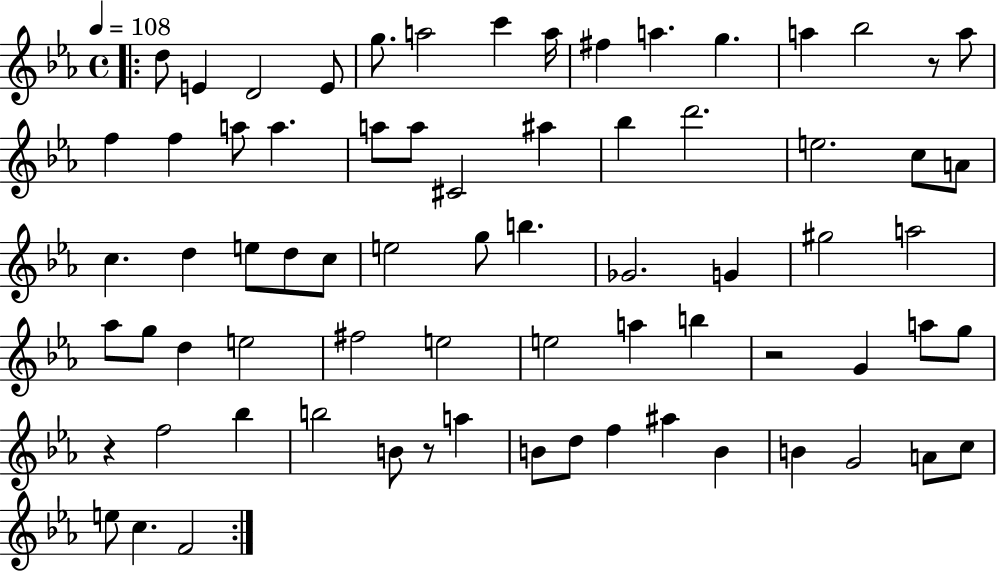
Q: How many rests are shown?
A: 4